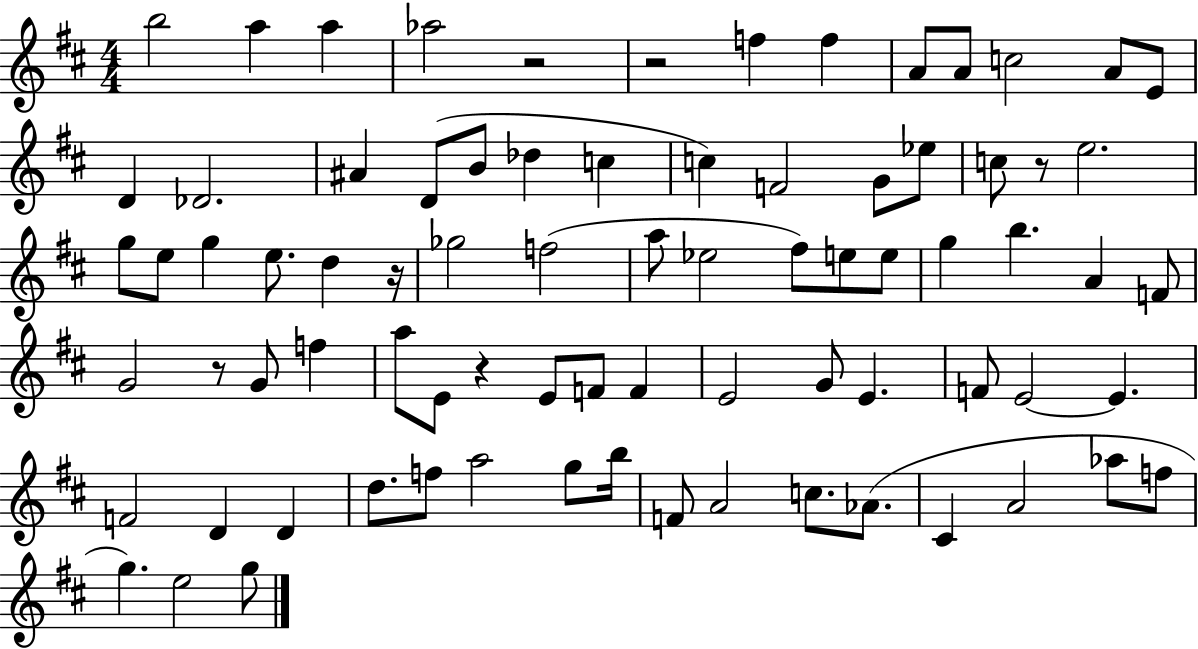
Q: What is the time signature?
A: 4/4